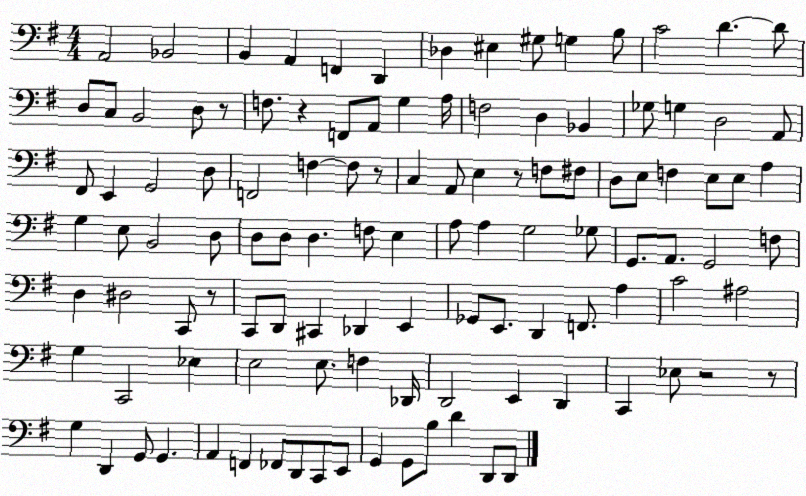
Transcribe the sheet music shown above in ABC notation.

X:1
T:
M:4/4
L:1/8
K:G clef=bass
A,,4 _B,,4 | B,,2 A,,2 =F,,2 D,,2 | _D,2 ^E,2 ^G, =G,2 B, | C4 D3- D |
D, C, B,,4 D, z | =F,3/2 z2 =F,, A,, G,2 A,/2 | =F,4 D,2 _B,,2 | _G, =G,2 D,4 A,, |
F,, E,,2 G,,4 D, | =F,,4 =F,2- =F, z | C,2 A,, E,2 z =F, ^F, | D, E, =F,2 E, E, A,2 |
G,2 E, B,,4 D, | D, D, D,3 =F, E,2 | A, A,2 G,4 _G, | G,,3/2 A,,3/2 G,,4 =F, |
D,2 ^D,4 C,, z | C,, D,, ^C,,2 _D,,2 E,,2 | _G,, E,,3/2 D,,2 =F,,3/2 A,2 | C4 ^A,4 |
G,2 C,,4 _E,2 | E,4 E,3/2 =F,2 _D,,/2 | D,,4 E,,2 D,,2 | C,,2 _E, z4 z |
G,2 D,,2 G,, G,,3 | A,,2 =F,,2 _F,, D,, C,, E,, | G,,2 G,, B, D2 D,, D,, |]